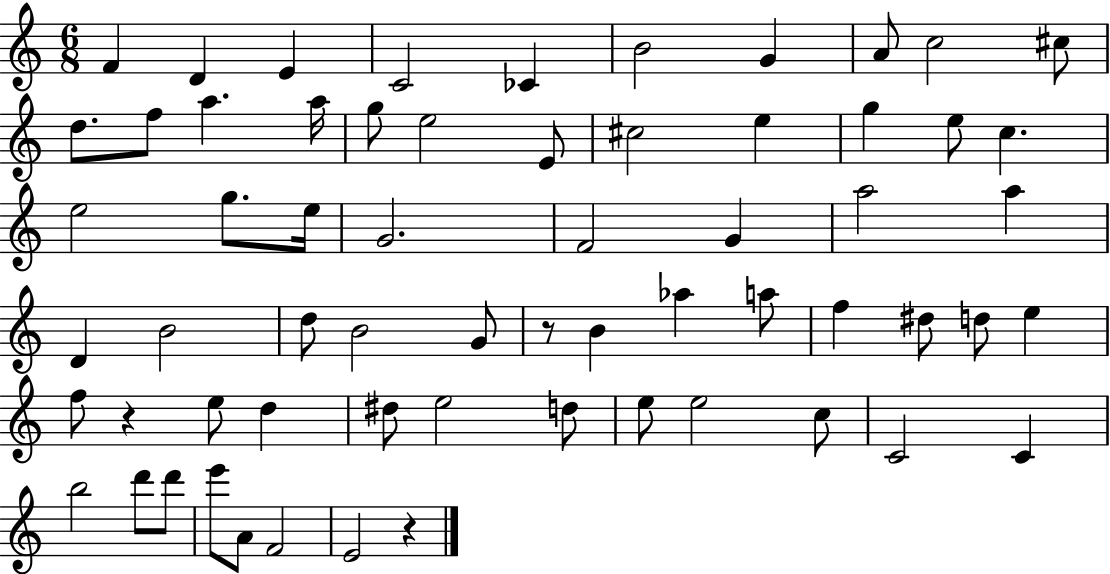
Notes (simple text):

F4/q D4/q E4/q C4/h Cb4/q B4/h G4/q A4/e C5/h C#5/e D5/e. F5/e A5/q. A5/s G5/e E5/h E4/e C#5/h E5/q G5/q E5/e C5/q. E5/h G5/e. E5/s G4/h. F4/h G4/q A5/h A5/q D4/q B4/h D5/e B4/h G4/e R/e B4/q Ab5/q A5/e F5/q D#5/e D5/e E5/q F5/e R/q E5/e D5/q D#5/e E5/h D5/e E5/e E5/h C5/e C4/h C4/q B5/h D6/e D6/e E6/e A4/e F4/h E4/h R/q